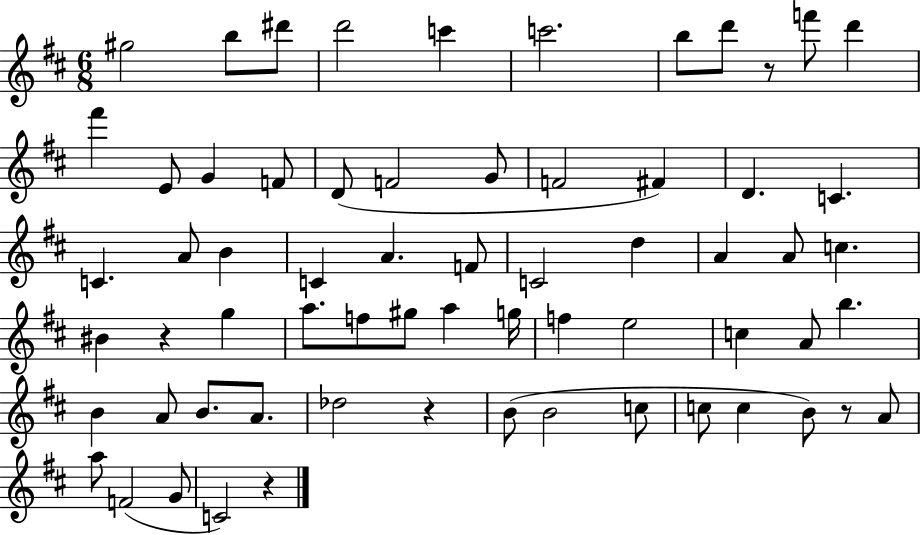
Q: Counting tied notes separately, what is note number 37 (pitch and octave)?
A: G#5